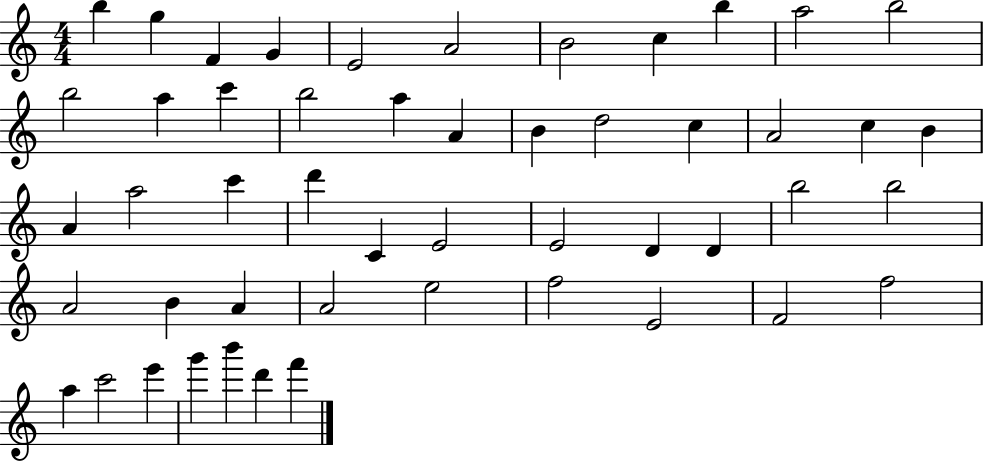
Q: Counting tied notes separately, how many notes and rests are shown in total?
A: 50